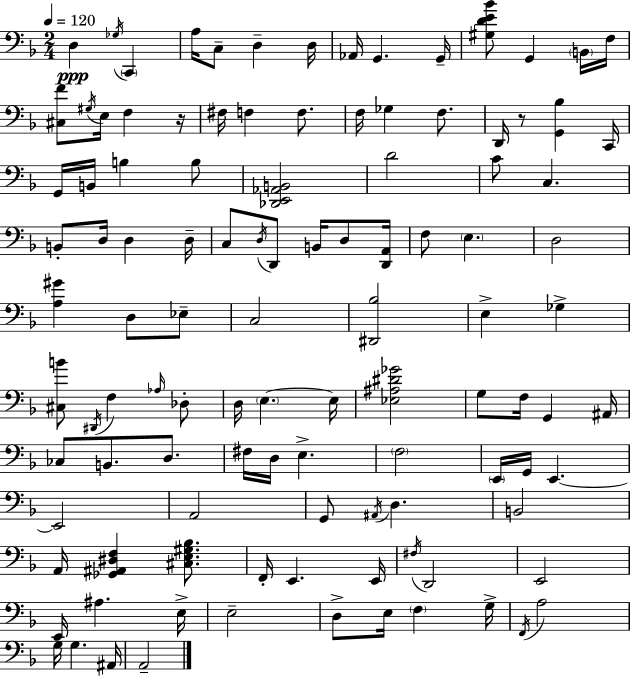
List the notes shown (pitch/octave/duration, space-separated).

D3/q {Gb3/s} C2/q A3/s C3/e D3/q D3/s Ab2/s G2/q. G2/s [G#3,D4,E4,Bb4]/e G2/q B2/s F3/s [C#3,F4]/e {G#3/s} E3/s F3/q R/s F#3/s F3/q F3/e. F3/s Gb3/q F3/e. D2/s R/e [G2,Bb3]/q C2/s G2/s B2/s B3/q B3/e [Db2,E2,Ab2,B2]/h D4/h C4/e C3/q. B2/e D3/s D3/q D3/s C3/e {D3/s} D2/e B2/s D3/e [D2,A2]/s F3/e E3/q. D3/h [A3,G#4]/q D3/e Eb3/e C3/h [D#2,Bb3]/h E3/q Gb3/q [C#3,B4]/e {D#2/s} F3/q {Ab3/s} Db3/e D3/s E3/q. E3/s [Eb3,A#3,D#4,Gb4]/h G3/e F3/s G2/q A#2/s Cb3/e B2/e. D3/e. F#3/s D3/s E3/q. F3/h E2/s G2/s E2/q. E2/h A2/h G2/e {A#2/s} D3/q. B2/h A2/s [Gb2,A#2,D#3,F3]/q [C#3,E3,G#3,Bb3]/e. F2/s E2/q. E2/s {F#3/s} D2/h E2/h E2/s A#3/q. E3/s E3/h D3/e E3/s F3/q G3/s {F2/s} A3/h G3/s G3/q. A#2/s A2/h